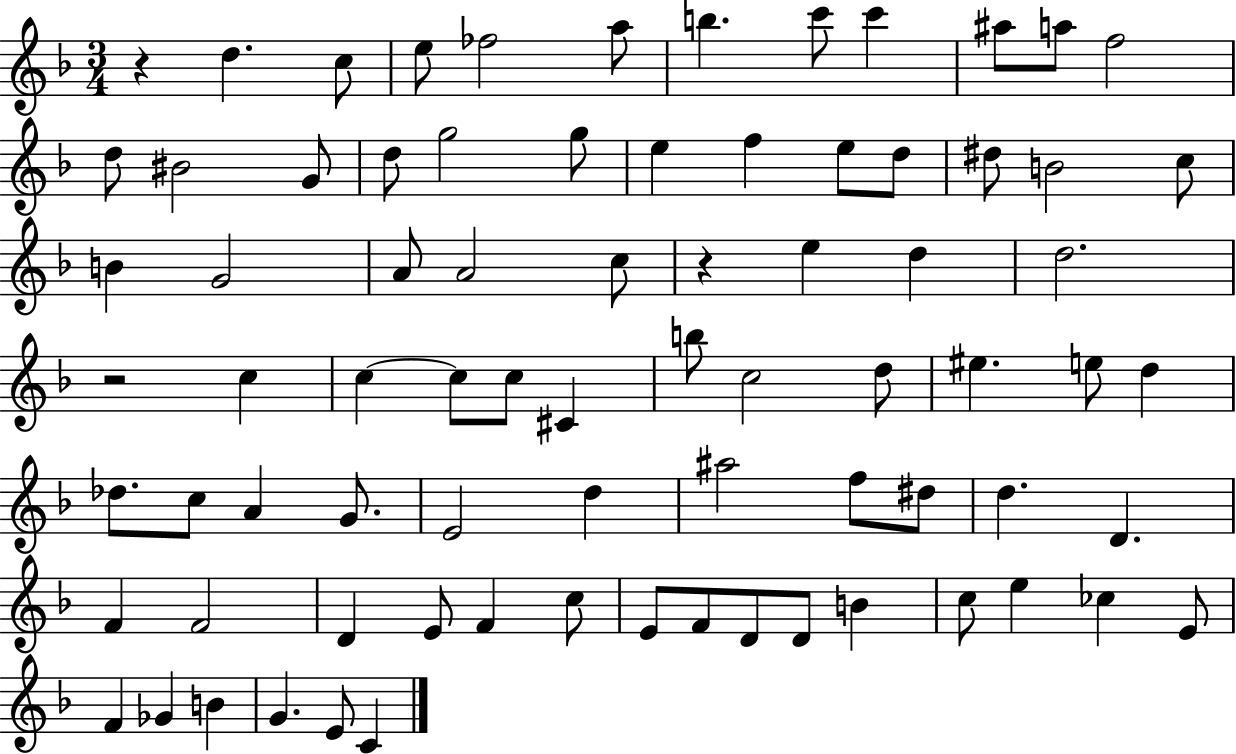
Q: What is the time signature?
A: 3/4